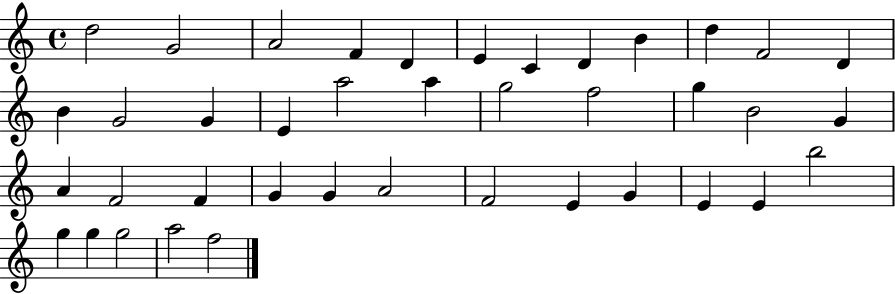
D5/h G4/h A4/h F4/q D4/q E4/q C4/q D4/q B4/q D5/q F4/h D4/q B4/q G4/h G4/q E4/q A5/h A5/q G5/h F5/h G5/q B4/h G4/q A4/q F4/h F4/q G4/q G4/q A4/h F4/h E4/q G4/q E4/q E4/q B5/h G5/q G5/q G5/h A5/h F5/h